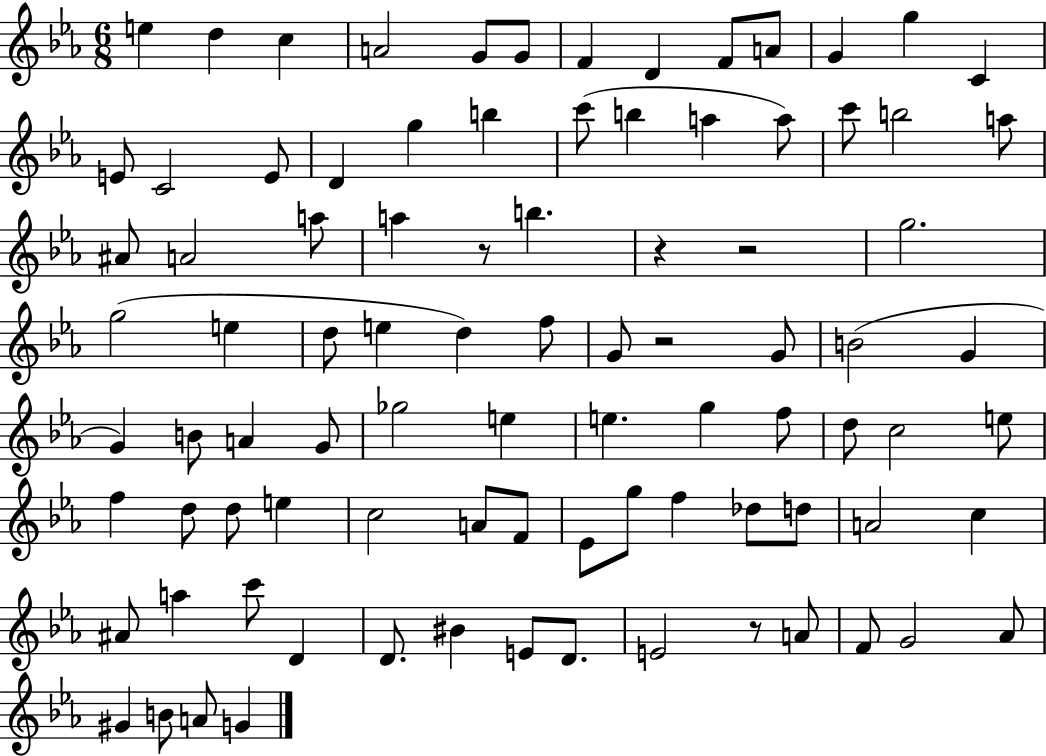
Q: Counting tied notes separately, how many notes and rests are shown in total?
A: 90